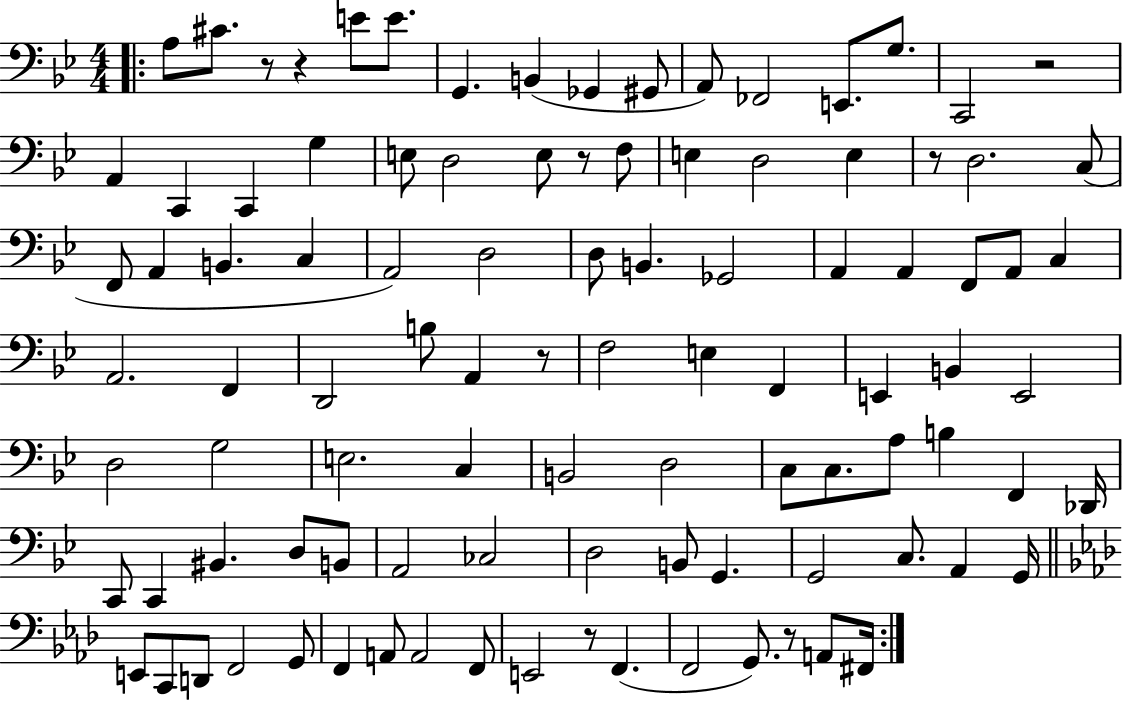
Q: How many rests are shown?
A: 8